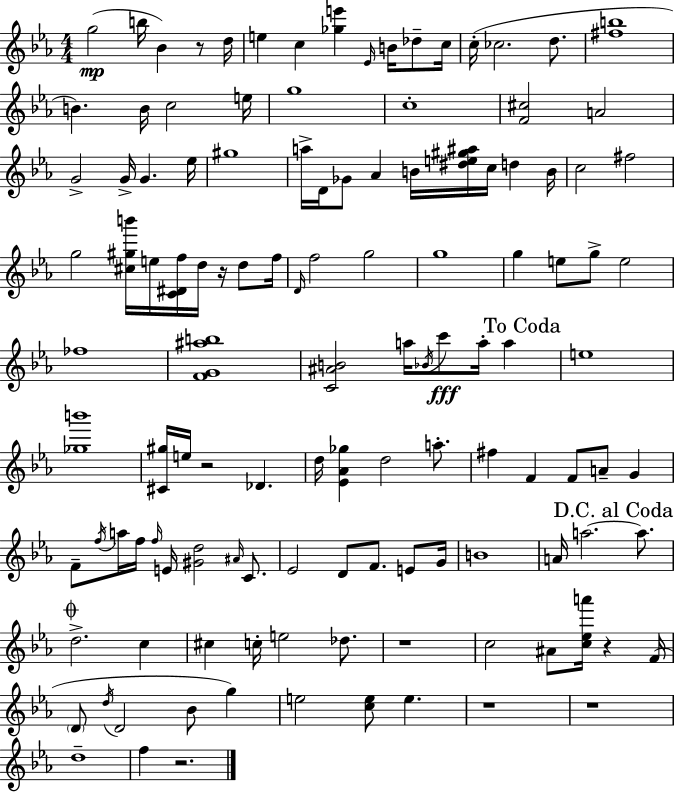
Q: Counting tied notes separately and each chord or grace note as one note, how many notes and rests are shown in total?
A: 122